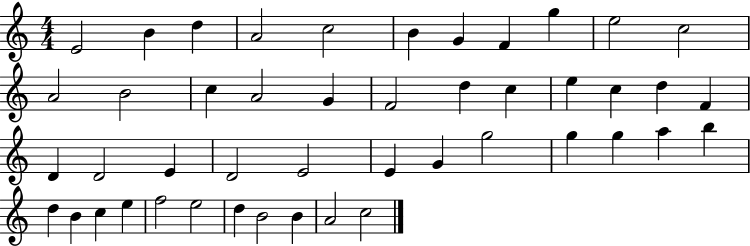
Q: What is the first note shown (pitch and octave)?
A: E4